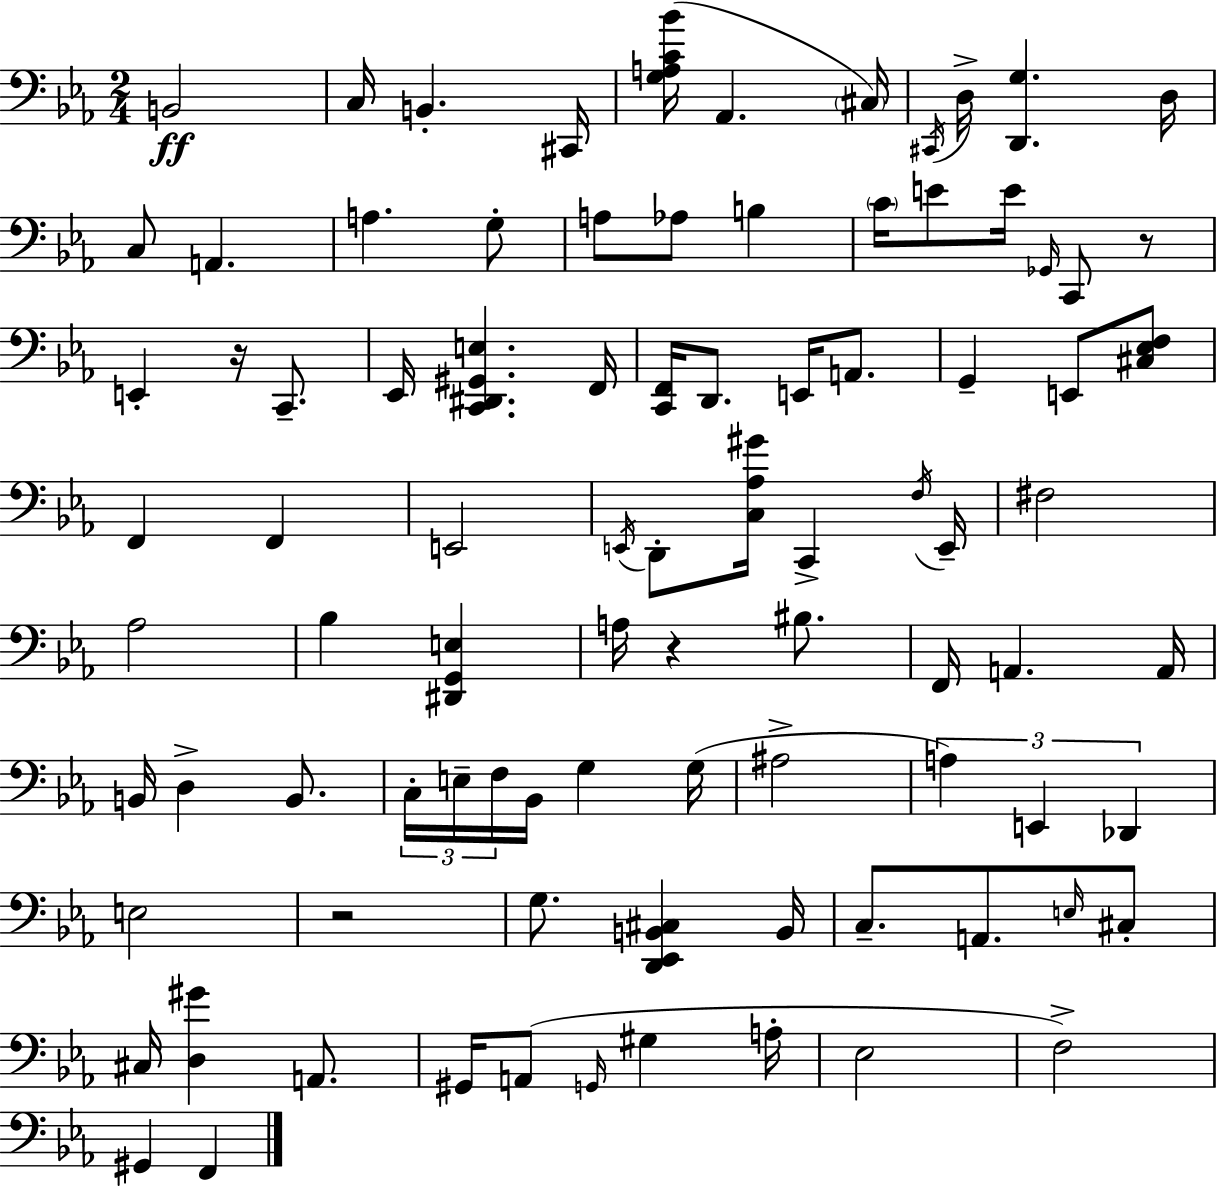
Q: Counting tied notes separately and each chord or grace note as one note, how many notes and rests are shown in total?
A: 90